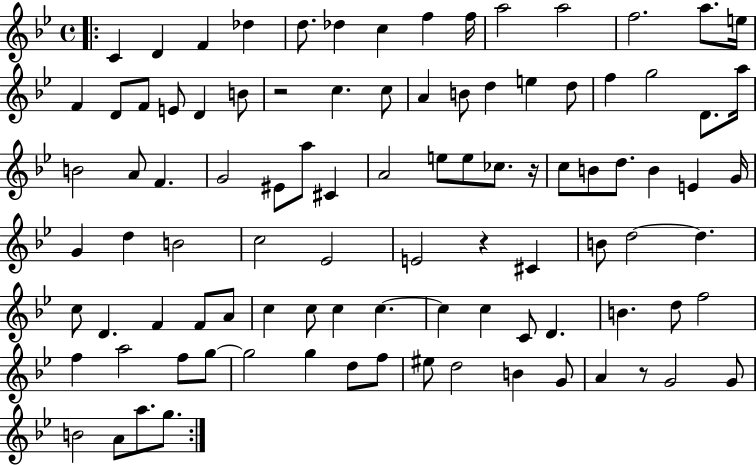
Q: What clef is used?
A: treble